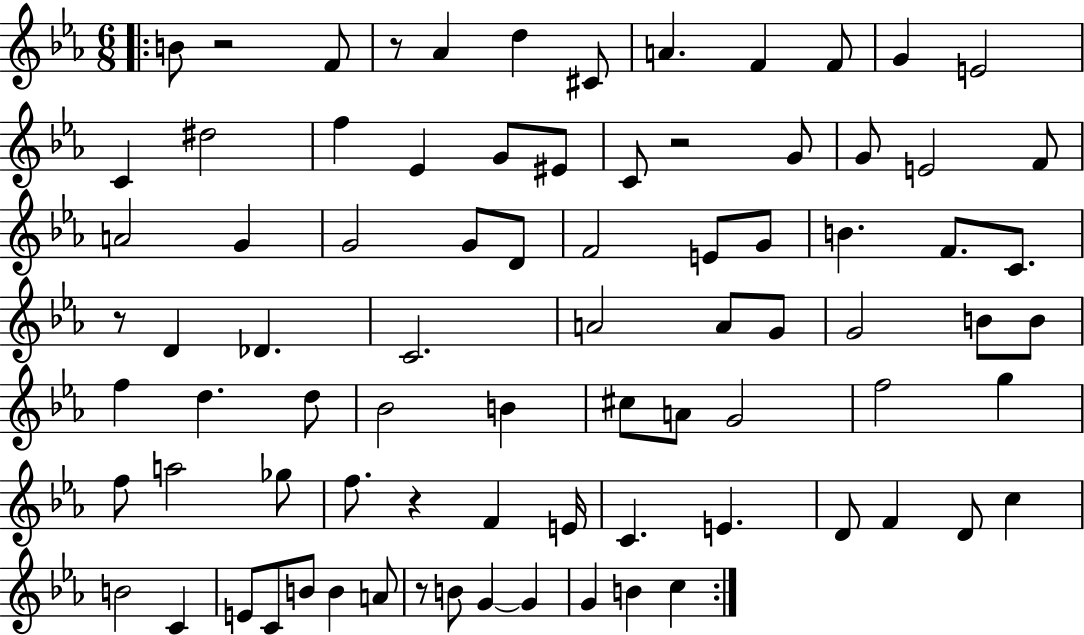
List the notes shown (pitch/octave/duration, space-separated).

B4/e R/h F4/e R/e Ab4/q D5/q C#4/e A4/q. F4/q F4/e G4/q E4/h C4/q D#5/h F5/q Eb4/q G4/e E#4/e C4/e R/h G4/e G4/e E4/h F4/e A4/h G4/q G4/h G4/e D4/e F4/h E4/e G4/e B4/q. F4/e. C4/e. R/e D4/q Db4/q. C4/h. A4/h A4/e G4/e G4/h B4/e B4/e F5/q D5/q. D5/e Bb4/h B4/q C#5/e A4/e G4/h F5/h G5/q F5/e A5/h Gb5/e F5/e. R/q F4/q E4/s C4/q. E4/q. D4/e F4/q D4/e C5/q B4/h C4/q E4/e C4/e B4/e B4/q A4/e R/e B4/e G4/q G4/q G4/q B4/q C5/q